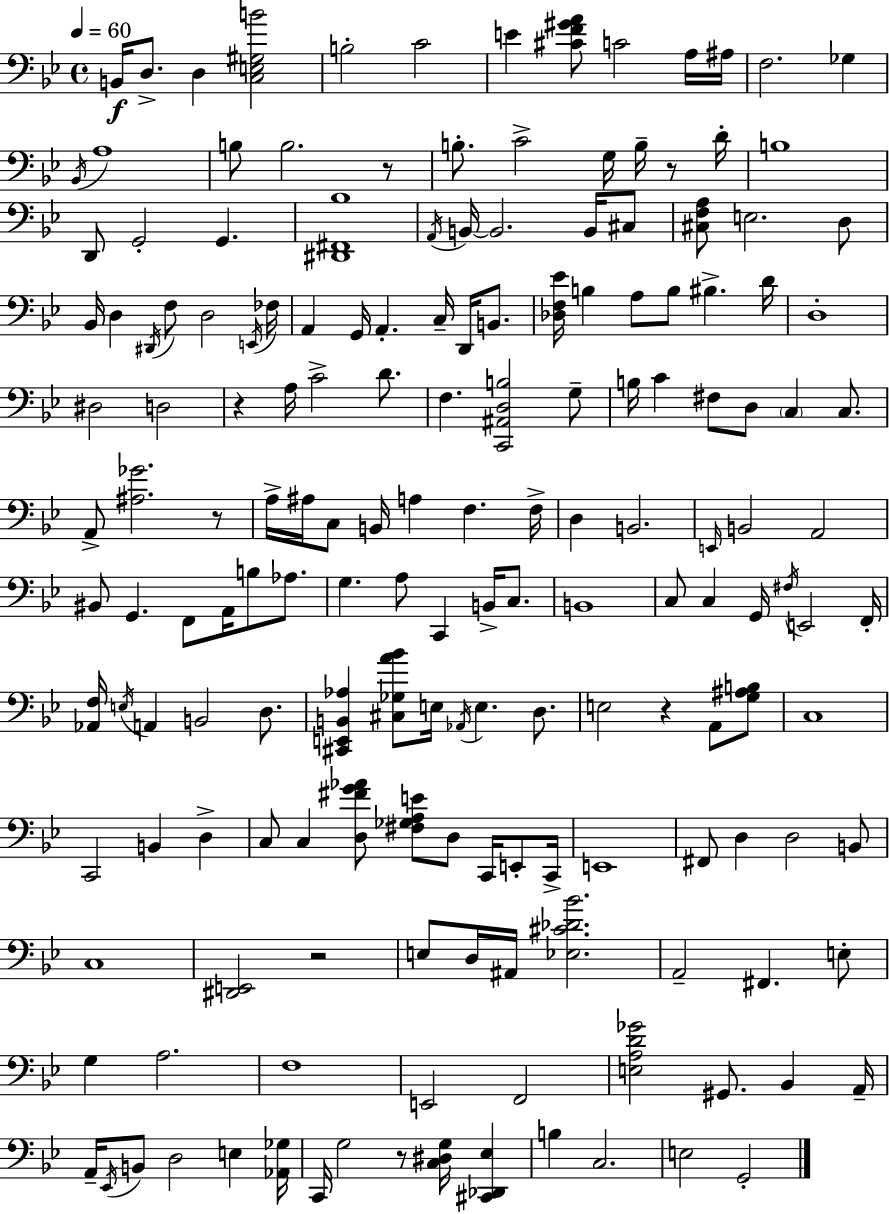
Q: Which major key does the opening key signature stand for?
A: Bb major